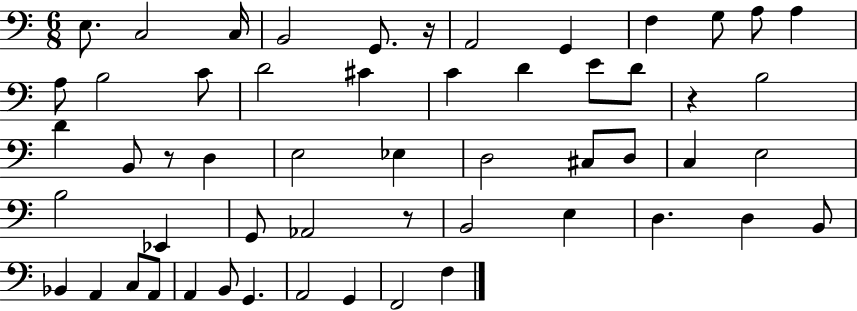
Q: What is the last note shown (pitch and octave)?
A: F3